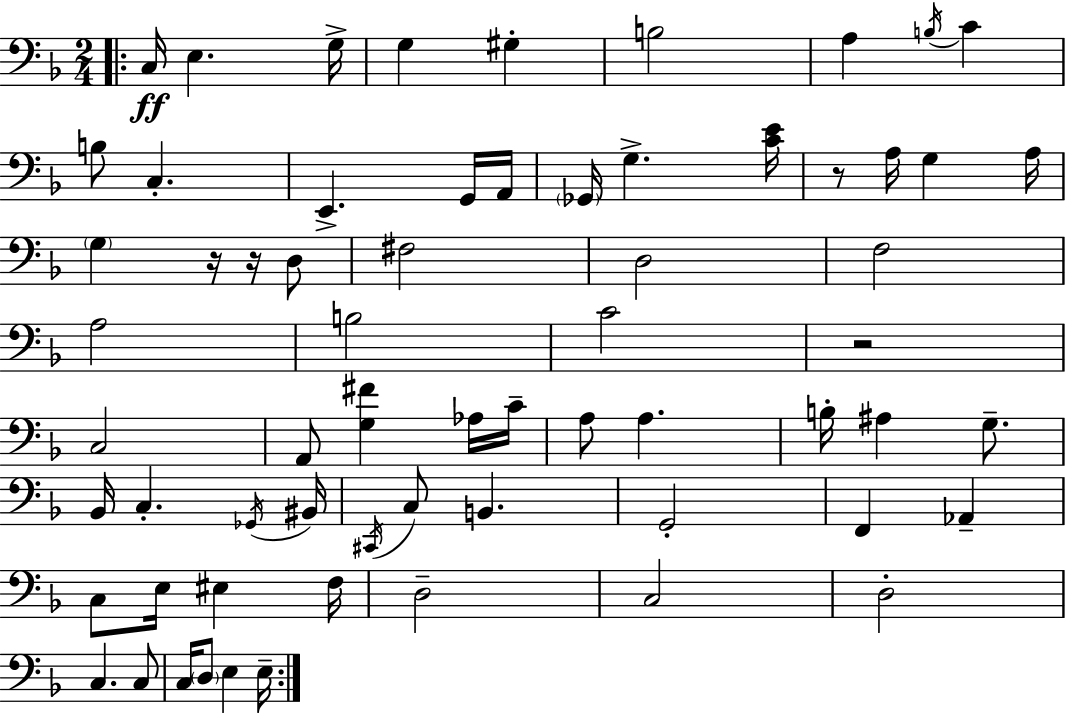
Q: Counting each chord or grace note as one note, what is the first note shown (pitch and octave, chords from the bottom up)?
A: C3